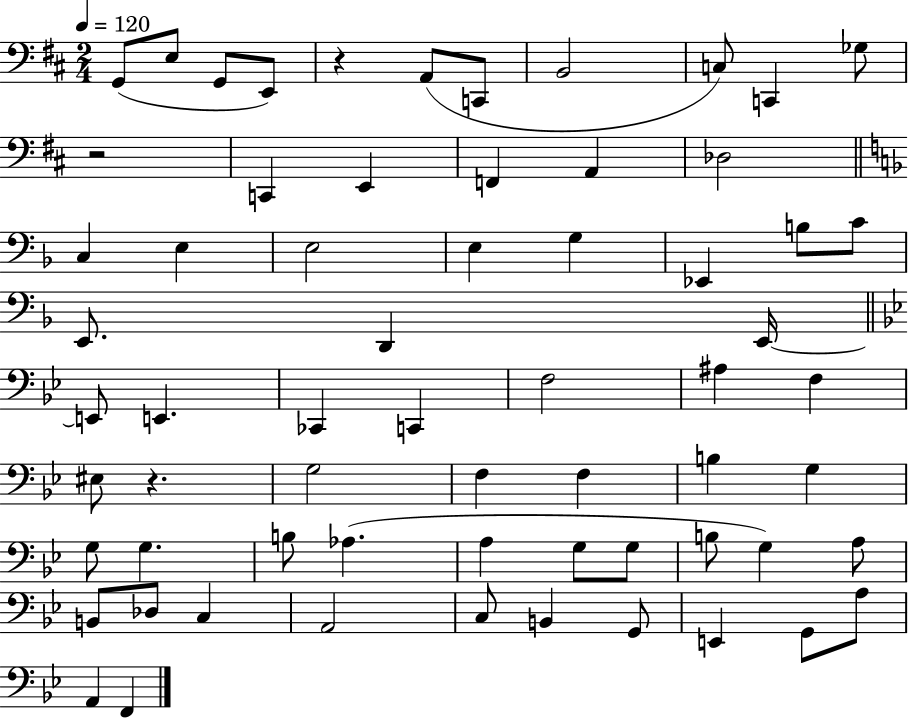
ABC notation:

X:1
T:
M:2/4
L:1/8
Q:1/4=120
K:D clef=bass
(G,, E, G,, E,,) | z2 (A,, =C,, | B,,4 | =C,) =C,,2 _G, |
z4 | =C,,2 E,,2 | =F,,2 A,,2 | _D,4 ||
K:Dm clef=bass
C,2 E,2 | E,4 | E,2 G,2 | _E,,2 =B, C |
E,,3/2 D,,2 E,,/2- ||
K:Gm clef=bass
=E,, =E,,3 | _C,,2 =C,,2 | F,4 | ^A,2 F,2 |
^E, z3 | G,4 | F,2 F,2 | =B,2 G,2 |
G, G,3 | =B, (_A,3 | A,2 G, G, | =B, G,2) A, |
=B,, _D, C,2 | A,,4 | C, =B,,2 G,, | =E,,2 G,, A, |
A,,2 F,,2 |]